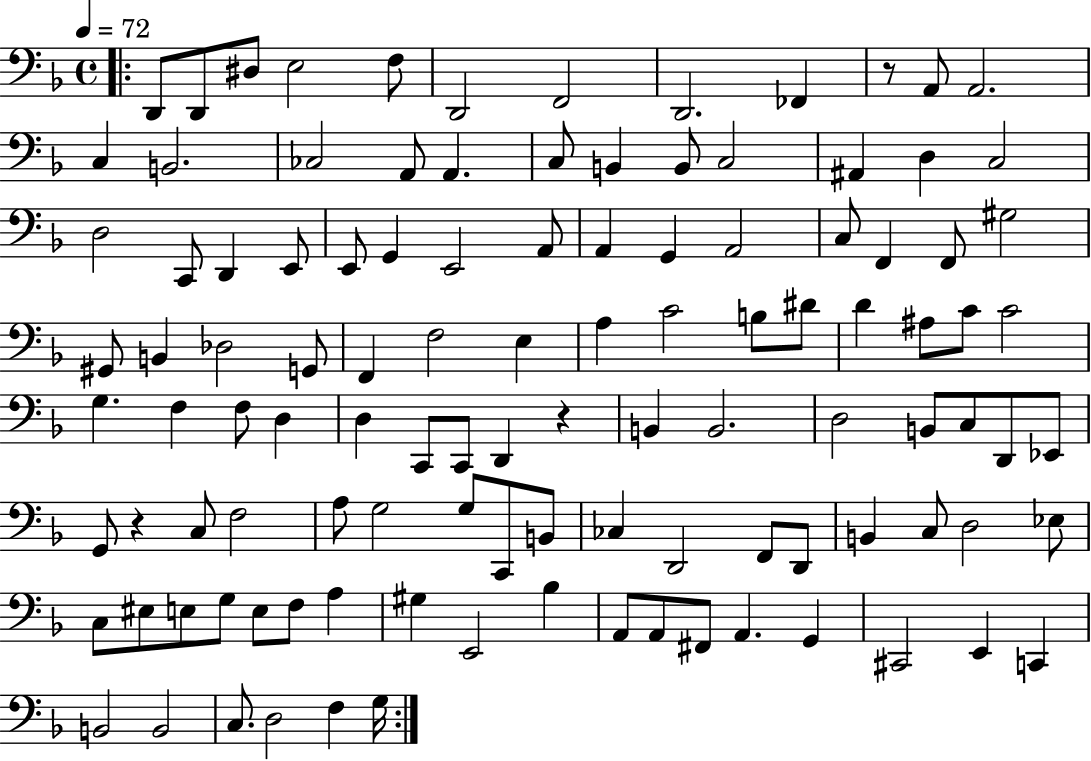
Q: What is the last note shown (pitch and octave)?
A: G3